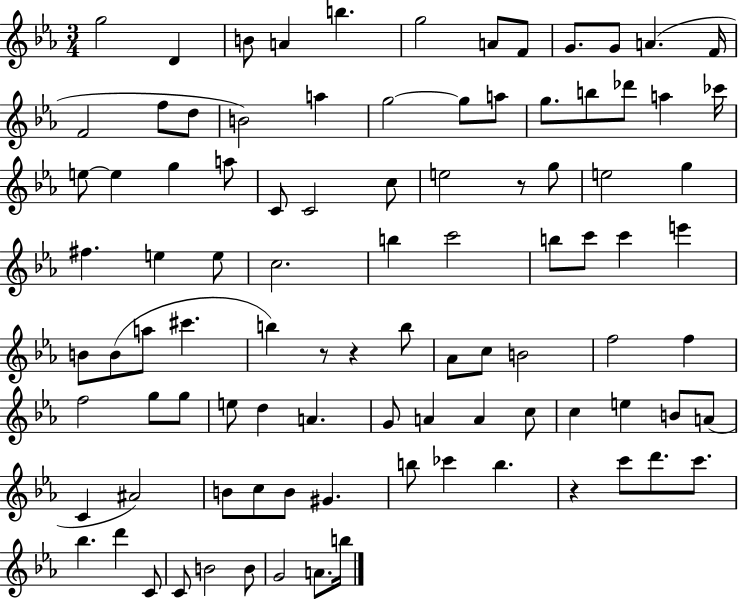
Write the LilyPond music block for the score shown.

{
  \clef treble
  \numericTimeSignature
  \time 3/4
  \key ees \major
  g''2 d'4 | b'8 a'4 b''4. | g''2 a'8 f'8 | g'8. g'8 a'4.( f'16 | \break f'2 f''8 d''8 | b'2) a''4 | g''2~ g''8 a''8 | g''8. b''8 des'''8 a''4 ces'''16 | \break e''8~ e''4 g''4 a''8 | c'8 c'2 c''8 | e''2 r8 g''8 | e''2 g''4 | \break fis''4. e''4 e''8 | c''2. | b''4 c'''2 | b''8 c'''8 c'''4 e'''4 | \break b'8 b'8( a''8 cis'''4. | b''4) r8 r4 b''8 | aes'8 c''8 b'2 | f''2 f''4 | \break f''2 g''8 g''8 | e''8 d''4 a'4. | g'8 a'4 a'4 c''8 | c''4 e''4 b'8 a'8( | \break c'4 ais'2) | b'8 c''8 b'8 gis'4. | b''8 ces'''4 b''4. | r4 c'''8 d'''8. c'''8. | \break bes''4. d'''4 c'8 | c'8 b'2 b'8 | g'2 a'8. b''16 | \bar "|."
}